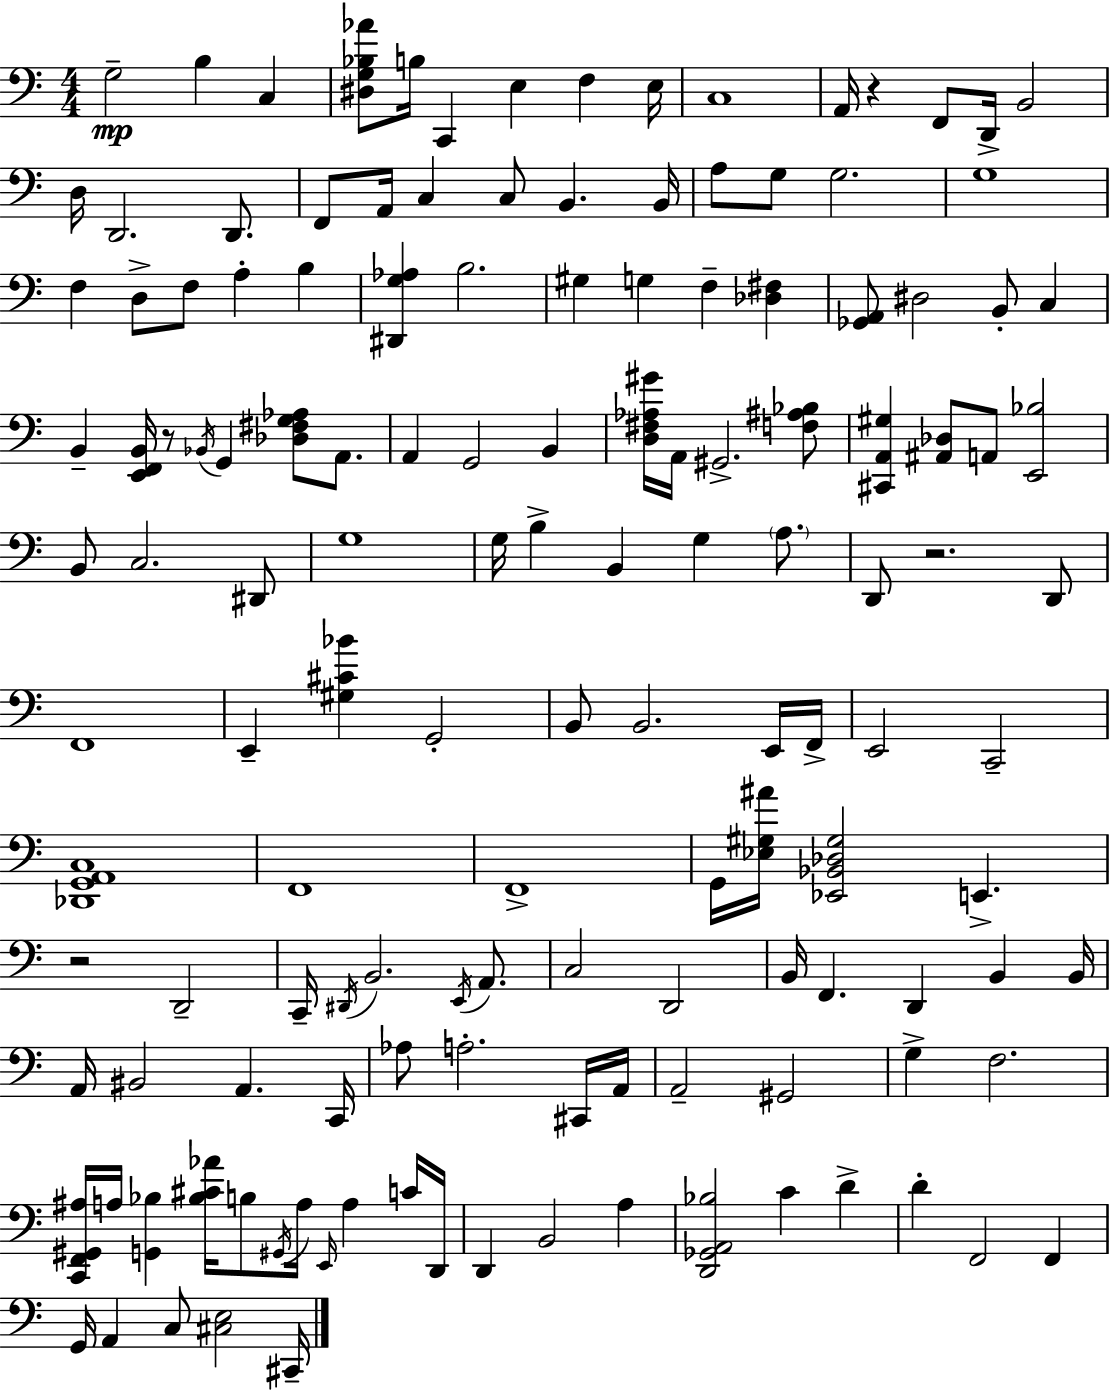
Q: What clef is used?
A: bass